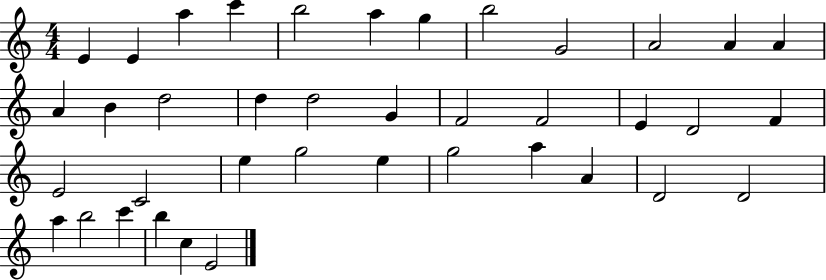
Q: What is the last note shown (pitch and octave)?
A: E4